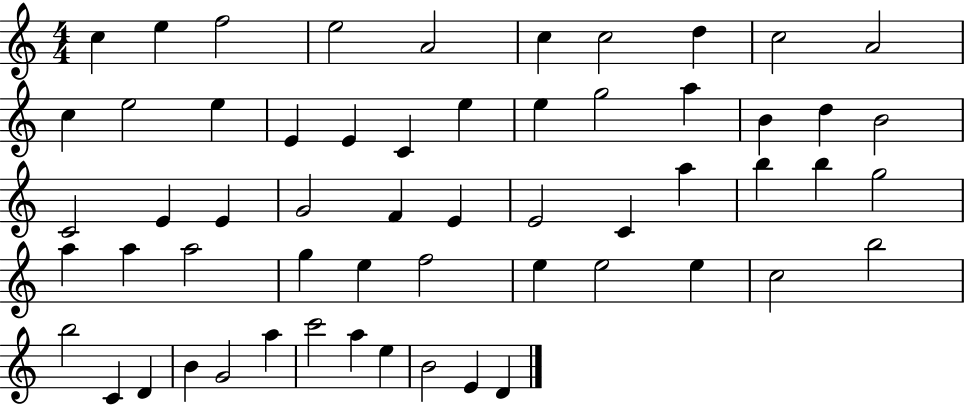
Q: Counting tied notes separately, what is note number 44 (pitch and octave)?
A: E5